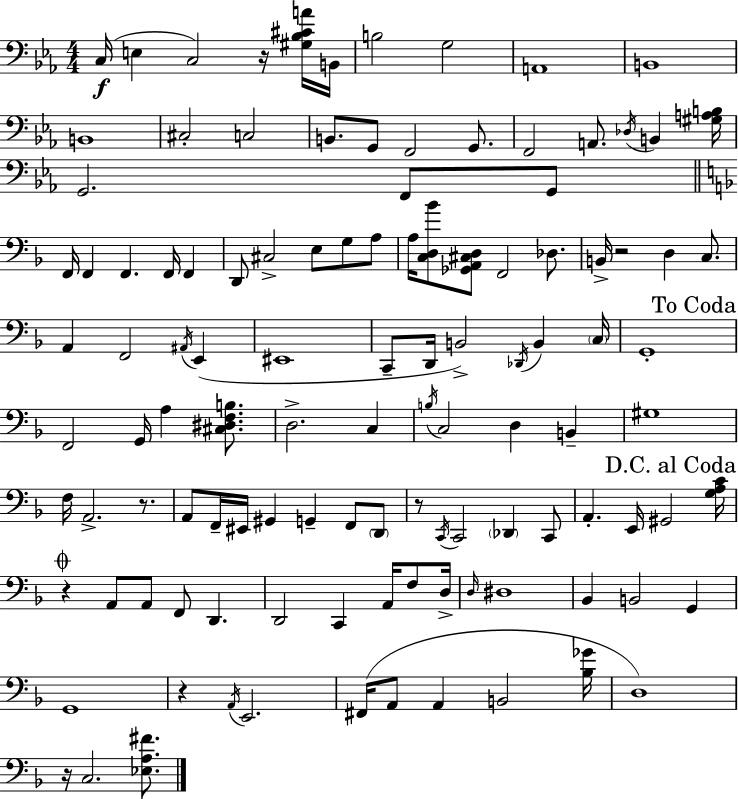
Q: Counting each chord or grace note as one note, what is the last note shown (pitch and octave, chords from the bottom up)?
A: [Eb3,A3,F#4]